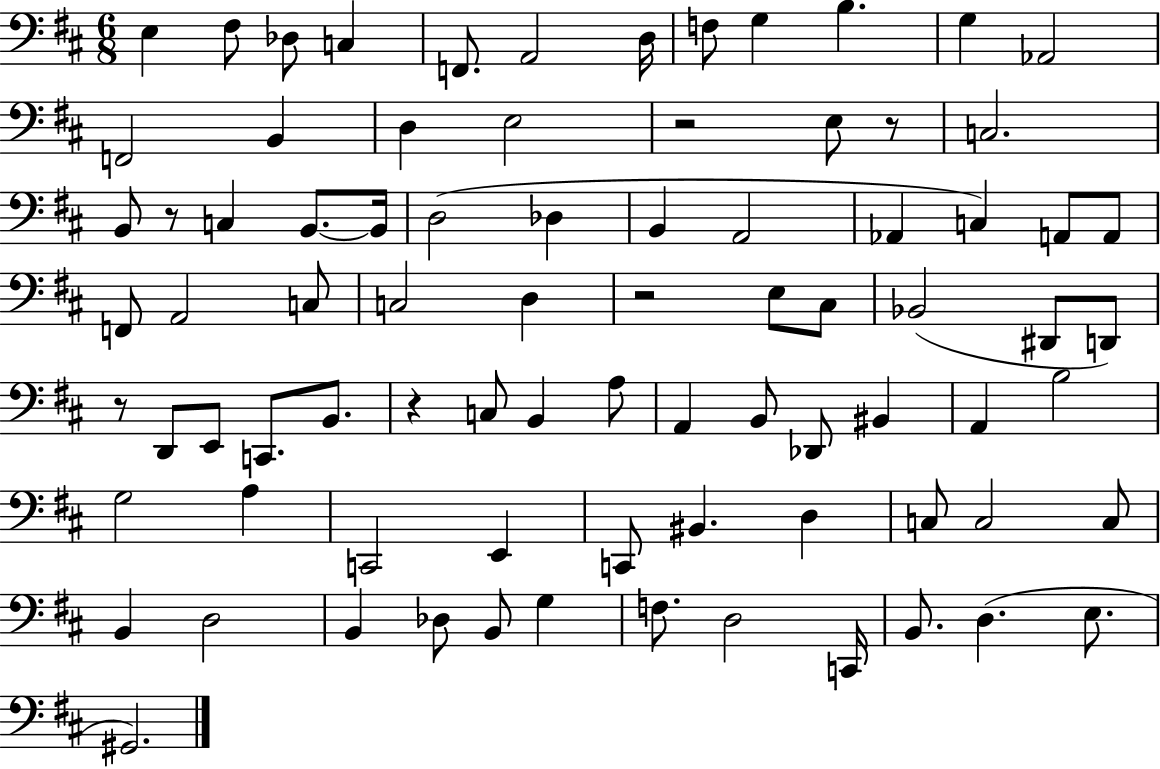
{
  \clef bass
  \numericTimeSignature
  \time 6/8
  \key d \major
  e4 fis8 des8 c4 | f,8. a,2 d16 | f8 g4 b4. | g4 aes,2 | \break f,2 b,4 | d4 e2 | r2 e8 r8 | c2. | \break b,8 r8 c4 b,8.~ b,16 | d2( des4 | b,4 a,2 | aes,4 c4) a,8 a,8 | \break f,8 a,2 c8 | c2 d4 | r2 e8 cis8 | bes,2( dis,8 d,8) | \break r8 d,8 e,8 c,8. b,8. | r4 c8 b,4 a8 | a,4 b,8 des,8 bis,4 | a,4 b2 | \break g2 a4 | c,2 e,4 | c,8 bis,4. d4 | c8 c2 c8 | \break b,4 d2 | b,4 des8 b,8 g4 | f8. d2 c,16 | b,8. d4.( e8. | \break gis,2.) | \bar "|."
}